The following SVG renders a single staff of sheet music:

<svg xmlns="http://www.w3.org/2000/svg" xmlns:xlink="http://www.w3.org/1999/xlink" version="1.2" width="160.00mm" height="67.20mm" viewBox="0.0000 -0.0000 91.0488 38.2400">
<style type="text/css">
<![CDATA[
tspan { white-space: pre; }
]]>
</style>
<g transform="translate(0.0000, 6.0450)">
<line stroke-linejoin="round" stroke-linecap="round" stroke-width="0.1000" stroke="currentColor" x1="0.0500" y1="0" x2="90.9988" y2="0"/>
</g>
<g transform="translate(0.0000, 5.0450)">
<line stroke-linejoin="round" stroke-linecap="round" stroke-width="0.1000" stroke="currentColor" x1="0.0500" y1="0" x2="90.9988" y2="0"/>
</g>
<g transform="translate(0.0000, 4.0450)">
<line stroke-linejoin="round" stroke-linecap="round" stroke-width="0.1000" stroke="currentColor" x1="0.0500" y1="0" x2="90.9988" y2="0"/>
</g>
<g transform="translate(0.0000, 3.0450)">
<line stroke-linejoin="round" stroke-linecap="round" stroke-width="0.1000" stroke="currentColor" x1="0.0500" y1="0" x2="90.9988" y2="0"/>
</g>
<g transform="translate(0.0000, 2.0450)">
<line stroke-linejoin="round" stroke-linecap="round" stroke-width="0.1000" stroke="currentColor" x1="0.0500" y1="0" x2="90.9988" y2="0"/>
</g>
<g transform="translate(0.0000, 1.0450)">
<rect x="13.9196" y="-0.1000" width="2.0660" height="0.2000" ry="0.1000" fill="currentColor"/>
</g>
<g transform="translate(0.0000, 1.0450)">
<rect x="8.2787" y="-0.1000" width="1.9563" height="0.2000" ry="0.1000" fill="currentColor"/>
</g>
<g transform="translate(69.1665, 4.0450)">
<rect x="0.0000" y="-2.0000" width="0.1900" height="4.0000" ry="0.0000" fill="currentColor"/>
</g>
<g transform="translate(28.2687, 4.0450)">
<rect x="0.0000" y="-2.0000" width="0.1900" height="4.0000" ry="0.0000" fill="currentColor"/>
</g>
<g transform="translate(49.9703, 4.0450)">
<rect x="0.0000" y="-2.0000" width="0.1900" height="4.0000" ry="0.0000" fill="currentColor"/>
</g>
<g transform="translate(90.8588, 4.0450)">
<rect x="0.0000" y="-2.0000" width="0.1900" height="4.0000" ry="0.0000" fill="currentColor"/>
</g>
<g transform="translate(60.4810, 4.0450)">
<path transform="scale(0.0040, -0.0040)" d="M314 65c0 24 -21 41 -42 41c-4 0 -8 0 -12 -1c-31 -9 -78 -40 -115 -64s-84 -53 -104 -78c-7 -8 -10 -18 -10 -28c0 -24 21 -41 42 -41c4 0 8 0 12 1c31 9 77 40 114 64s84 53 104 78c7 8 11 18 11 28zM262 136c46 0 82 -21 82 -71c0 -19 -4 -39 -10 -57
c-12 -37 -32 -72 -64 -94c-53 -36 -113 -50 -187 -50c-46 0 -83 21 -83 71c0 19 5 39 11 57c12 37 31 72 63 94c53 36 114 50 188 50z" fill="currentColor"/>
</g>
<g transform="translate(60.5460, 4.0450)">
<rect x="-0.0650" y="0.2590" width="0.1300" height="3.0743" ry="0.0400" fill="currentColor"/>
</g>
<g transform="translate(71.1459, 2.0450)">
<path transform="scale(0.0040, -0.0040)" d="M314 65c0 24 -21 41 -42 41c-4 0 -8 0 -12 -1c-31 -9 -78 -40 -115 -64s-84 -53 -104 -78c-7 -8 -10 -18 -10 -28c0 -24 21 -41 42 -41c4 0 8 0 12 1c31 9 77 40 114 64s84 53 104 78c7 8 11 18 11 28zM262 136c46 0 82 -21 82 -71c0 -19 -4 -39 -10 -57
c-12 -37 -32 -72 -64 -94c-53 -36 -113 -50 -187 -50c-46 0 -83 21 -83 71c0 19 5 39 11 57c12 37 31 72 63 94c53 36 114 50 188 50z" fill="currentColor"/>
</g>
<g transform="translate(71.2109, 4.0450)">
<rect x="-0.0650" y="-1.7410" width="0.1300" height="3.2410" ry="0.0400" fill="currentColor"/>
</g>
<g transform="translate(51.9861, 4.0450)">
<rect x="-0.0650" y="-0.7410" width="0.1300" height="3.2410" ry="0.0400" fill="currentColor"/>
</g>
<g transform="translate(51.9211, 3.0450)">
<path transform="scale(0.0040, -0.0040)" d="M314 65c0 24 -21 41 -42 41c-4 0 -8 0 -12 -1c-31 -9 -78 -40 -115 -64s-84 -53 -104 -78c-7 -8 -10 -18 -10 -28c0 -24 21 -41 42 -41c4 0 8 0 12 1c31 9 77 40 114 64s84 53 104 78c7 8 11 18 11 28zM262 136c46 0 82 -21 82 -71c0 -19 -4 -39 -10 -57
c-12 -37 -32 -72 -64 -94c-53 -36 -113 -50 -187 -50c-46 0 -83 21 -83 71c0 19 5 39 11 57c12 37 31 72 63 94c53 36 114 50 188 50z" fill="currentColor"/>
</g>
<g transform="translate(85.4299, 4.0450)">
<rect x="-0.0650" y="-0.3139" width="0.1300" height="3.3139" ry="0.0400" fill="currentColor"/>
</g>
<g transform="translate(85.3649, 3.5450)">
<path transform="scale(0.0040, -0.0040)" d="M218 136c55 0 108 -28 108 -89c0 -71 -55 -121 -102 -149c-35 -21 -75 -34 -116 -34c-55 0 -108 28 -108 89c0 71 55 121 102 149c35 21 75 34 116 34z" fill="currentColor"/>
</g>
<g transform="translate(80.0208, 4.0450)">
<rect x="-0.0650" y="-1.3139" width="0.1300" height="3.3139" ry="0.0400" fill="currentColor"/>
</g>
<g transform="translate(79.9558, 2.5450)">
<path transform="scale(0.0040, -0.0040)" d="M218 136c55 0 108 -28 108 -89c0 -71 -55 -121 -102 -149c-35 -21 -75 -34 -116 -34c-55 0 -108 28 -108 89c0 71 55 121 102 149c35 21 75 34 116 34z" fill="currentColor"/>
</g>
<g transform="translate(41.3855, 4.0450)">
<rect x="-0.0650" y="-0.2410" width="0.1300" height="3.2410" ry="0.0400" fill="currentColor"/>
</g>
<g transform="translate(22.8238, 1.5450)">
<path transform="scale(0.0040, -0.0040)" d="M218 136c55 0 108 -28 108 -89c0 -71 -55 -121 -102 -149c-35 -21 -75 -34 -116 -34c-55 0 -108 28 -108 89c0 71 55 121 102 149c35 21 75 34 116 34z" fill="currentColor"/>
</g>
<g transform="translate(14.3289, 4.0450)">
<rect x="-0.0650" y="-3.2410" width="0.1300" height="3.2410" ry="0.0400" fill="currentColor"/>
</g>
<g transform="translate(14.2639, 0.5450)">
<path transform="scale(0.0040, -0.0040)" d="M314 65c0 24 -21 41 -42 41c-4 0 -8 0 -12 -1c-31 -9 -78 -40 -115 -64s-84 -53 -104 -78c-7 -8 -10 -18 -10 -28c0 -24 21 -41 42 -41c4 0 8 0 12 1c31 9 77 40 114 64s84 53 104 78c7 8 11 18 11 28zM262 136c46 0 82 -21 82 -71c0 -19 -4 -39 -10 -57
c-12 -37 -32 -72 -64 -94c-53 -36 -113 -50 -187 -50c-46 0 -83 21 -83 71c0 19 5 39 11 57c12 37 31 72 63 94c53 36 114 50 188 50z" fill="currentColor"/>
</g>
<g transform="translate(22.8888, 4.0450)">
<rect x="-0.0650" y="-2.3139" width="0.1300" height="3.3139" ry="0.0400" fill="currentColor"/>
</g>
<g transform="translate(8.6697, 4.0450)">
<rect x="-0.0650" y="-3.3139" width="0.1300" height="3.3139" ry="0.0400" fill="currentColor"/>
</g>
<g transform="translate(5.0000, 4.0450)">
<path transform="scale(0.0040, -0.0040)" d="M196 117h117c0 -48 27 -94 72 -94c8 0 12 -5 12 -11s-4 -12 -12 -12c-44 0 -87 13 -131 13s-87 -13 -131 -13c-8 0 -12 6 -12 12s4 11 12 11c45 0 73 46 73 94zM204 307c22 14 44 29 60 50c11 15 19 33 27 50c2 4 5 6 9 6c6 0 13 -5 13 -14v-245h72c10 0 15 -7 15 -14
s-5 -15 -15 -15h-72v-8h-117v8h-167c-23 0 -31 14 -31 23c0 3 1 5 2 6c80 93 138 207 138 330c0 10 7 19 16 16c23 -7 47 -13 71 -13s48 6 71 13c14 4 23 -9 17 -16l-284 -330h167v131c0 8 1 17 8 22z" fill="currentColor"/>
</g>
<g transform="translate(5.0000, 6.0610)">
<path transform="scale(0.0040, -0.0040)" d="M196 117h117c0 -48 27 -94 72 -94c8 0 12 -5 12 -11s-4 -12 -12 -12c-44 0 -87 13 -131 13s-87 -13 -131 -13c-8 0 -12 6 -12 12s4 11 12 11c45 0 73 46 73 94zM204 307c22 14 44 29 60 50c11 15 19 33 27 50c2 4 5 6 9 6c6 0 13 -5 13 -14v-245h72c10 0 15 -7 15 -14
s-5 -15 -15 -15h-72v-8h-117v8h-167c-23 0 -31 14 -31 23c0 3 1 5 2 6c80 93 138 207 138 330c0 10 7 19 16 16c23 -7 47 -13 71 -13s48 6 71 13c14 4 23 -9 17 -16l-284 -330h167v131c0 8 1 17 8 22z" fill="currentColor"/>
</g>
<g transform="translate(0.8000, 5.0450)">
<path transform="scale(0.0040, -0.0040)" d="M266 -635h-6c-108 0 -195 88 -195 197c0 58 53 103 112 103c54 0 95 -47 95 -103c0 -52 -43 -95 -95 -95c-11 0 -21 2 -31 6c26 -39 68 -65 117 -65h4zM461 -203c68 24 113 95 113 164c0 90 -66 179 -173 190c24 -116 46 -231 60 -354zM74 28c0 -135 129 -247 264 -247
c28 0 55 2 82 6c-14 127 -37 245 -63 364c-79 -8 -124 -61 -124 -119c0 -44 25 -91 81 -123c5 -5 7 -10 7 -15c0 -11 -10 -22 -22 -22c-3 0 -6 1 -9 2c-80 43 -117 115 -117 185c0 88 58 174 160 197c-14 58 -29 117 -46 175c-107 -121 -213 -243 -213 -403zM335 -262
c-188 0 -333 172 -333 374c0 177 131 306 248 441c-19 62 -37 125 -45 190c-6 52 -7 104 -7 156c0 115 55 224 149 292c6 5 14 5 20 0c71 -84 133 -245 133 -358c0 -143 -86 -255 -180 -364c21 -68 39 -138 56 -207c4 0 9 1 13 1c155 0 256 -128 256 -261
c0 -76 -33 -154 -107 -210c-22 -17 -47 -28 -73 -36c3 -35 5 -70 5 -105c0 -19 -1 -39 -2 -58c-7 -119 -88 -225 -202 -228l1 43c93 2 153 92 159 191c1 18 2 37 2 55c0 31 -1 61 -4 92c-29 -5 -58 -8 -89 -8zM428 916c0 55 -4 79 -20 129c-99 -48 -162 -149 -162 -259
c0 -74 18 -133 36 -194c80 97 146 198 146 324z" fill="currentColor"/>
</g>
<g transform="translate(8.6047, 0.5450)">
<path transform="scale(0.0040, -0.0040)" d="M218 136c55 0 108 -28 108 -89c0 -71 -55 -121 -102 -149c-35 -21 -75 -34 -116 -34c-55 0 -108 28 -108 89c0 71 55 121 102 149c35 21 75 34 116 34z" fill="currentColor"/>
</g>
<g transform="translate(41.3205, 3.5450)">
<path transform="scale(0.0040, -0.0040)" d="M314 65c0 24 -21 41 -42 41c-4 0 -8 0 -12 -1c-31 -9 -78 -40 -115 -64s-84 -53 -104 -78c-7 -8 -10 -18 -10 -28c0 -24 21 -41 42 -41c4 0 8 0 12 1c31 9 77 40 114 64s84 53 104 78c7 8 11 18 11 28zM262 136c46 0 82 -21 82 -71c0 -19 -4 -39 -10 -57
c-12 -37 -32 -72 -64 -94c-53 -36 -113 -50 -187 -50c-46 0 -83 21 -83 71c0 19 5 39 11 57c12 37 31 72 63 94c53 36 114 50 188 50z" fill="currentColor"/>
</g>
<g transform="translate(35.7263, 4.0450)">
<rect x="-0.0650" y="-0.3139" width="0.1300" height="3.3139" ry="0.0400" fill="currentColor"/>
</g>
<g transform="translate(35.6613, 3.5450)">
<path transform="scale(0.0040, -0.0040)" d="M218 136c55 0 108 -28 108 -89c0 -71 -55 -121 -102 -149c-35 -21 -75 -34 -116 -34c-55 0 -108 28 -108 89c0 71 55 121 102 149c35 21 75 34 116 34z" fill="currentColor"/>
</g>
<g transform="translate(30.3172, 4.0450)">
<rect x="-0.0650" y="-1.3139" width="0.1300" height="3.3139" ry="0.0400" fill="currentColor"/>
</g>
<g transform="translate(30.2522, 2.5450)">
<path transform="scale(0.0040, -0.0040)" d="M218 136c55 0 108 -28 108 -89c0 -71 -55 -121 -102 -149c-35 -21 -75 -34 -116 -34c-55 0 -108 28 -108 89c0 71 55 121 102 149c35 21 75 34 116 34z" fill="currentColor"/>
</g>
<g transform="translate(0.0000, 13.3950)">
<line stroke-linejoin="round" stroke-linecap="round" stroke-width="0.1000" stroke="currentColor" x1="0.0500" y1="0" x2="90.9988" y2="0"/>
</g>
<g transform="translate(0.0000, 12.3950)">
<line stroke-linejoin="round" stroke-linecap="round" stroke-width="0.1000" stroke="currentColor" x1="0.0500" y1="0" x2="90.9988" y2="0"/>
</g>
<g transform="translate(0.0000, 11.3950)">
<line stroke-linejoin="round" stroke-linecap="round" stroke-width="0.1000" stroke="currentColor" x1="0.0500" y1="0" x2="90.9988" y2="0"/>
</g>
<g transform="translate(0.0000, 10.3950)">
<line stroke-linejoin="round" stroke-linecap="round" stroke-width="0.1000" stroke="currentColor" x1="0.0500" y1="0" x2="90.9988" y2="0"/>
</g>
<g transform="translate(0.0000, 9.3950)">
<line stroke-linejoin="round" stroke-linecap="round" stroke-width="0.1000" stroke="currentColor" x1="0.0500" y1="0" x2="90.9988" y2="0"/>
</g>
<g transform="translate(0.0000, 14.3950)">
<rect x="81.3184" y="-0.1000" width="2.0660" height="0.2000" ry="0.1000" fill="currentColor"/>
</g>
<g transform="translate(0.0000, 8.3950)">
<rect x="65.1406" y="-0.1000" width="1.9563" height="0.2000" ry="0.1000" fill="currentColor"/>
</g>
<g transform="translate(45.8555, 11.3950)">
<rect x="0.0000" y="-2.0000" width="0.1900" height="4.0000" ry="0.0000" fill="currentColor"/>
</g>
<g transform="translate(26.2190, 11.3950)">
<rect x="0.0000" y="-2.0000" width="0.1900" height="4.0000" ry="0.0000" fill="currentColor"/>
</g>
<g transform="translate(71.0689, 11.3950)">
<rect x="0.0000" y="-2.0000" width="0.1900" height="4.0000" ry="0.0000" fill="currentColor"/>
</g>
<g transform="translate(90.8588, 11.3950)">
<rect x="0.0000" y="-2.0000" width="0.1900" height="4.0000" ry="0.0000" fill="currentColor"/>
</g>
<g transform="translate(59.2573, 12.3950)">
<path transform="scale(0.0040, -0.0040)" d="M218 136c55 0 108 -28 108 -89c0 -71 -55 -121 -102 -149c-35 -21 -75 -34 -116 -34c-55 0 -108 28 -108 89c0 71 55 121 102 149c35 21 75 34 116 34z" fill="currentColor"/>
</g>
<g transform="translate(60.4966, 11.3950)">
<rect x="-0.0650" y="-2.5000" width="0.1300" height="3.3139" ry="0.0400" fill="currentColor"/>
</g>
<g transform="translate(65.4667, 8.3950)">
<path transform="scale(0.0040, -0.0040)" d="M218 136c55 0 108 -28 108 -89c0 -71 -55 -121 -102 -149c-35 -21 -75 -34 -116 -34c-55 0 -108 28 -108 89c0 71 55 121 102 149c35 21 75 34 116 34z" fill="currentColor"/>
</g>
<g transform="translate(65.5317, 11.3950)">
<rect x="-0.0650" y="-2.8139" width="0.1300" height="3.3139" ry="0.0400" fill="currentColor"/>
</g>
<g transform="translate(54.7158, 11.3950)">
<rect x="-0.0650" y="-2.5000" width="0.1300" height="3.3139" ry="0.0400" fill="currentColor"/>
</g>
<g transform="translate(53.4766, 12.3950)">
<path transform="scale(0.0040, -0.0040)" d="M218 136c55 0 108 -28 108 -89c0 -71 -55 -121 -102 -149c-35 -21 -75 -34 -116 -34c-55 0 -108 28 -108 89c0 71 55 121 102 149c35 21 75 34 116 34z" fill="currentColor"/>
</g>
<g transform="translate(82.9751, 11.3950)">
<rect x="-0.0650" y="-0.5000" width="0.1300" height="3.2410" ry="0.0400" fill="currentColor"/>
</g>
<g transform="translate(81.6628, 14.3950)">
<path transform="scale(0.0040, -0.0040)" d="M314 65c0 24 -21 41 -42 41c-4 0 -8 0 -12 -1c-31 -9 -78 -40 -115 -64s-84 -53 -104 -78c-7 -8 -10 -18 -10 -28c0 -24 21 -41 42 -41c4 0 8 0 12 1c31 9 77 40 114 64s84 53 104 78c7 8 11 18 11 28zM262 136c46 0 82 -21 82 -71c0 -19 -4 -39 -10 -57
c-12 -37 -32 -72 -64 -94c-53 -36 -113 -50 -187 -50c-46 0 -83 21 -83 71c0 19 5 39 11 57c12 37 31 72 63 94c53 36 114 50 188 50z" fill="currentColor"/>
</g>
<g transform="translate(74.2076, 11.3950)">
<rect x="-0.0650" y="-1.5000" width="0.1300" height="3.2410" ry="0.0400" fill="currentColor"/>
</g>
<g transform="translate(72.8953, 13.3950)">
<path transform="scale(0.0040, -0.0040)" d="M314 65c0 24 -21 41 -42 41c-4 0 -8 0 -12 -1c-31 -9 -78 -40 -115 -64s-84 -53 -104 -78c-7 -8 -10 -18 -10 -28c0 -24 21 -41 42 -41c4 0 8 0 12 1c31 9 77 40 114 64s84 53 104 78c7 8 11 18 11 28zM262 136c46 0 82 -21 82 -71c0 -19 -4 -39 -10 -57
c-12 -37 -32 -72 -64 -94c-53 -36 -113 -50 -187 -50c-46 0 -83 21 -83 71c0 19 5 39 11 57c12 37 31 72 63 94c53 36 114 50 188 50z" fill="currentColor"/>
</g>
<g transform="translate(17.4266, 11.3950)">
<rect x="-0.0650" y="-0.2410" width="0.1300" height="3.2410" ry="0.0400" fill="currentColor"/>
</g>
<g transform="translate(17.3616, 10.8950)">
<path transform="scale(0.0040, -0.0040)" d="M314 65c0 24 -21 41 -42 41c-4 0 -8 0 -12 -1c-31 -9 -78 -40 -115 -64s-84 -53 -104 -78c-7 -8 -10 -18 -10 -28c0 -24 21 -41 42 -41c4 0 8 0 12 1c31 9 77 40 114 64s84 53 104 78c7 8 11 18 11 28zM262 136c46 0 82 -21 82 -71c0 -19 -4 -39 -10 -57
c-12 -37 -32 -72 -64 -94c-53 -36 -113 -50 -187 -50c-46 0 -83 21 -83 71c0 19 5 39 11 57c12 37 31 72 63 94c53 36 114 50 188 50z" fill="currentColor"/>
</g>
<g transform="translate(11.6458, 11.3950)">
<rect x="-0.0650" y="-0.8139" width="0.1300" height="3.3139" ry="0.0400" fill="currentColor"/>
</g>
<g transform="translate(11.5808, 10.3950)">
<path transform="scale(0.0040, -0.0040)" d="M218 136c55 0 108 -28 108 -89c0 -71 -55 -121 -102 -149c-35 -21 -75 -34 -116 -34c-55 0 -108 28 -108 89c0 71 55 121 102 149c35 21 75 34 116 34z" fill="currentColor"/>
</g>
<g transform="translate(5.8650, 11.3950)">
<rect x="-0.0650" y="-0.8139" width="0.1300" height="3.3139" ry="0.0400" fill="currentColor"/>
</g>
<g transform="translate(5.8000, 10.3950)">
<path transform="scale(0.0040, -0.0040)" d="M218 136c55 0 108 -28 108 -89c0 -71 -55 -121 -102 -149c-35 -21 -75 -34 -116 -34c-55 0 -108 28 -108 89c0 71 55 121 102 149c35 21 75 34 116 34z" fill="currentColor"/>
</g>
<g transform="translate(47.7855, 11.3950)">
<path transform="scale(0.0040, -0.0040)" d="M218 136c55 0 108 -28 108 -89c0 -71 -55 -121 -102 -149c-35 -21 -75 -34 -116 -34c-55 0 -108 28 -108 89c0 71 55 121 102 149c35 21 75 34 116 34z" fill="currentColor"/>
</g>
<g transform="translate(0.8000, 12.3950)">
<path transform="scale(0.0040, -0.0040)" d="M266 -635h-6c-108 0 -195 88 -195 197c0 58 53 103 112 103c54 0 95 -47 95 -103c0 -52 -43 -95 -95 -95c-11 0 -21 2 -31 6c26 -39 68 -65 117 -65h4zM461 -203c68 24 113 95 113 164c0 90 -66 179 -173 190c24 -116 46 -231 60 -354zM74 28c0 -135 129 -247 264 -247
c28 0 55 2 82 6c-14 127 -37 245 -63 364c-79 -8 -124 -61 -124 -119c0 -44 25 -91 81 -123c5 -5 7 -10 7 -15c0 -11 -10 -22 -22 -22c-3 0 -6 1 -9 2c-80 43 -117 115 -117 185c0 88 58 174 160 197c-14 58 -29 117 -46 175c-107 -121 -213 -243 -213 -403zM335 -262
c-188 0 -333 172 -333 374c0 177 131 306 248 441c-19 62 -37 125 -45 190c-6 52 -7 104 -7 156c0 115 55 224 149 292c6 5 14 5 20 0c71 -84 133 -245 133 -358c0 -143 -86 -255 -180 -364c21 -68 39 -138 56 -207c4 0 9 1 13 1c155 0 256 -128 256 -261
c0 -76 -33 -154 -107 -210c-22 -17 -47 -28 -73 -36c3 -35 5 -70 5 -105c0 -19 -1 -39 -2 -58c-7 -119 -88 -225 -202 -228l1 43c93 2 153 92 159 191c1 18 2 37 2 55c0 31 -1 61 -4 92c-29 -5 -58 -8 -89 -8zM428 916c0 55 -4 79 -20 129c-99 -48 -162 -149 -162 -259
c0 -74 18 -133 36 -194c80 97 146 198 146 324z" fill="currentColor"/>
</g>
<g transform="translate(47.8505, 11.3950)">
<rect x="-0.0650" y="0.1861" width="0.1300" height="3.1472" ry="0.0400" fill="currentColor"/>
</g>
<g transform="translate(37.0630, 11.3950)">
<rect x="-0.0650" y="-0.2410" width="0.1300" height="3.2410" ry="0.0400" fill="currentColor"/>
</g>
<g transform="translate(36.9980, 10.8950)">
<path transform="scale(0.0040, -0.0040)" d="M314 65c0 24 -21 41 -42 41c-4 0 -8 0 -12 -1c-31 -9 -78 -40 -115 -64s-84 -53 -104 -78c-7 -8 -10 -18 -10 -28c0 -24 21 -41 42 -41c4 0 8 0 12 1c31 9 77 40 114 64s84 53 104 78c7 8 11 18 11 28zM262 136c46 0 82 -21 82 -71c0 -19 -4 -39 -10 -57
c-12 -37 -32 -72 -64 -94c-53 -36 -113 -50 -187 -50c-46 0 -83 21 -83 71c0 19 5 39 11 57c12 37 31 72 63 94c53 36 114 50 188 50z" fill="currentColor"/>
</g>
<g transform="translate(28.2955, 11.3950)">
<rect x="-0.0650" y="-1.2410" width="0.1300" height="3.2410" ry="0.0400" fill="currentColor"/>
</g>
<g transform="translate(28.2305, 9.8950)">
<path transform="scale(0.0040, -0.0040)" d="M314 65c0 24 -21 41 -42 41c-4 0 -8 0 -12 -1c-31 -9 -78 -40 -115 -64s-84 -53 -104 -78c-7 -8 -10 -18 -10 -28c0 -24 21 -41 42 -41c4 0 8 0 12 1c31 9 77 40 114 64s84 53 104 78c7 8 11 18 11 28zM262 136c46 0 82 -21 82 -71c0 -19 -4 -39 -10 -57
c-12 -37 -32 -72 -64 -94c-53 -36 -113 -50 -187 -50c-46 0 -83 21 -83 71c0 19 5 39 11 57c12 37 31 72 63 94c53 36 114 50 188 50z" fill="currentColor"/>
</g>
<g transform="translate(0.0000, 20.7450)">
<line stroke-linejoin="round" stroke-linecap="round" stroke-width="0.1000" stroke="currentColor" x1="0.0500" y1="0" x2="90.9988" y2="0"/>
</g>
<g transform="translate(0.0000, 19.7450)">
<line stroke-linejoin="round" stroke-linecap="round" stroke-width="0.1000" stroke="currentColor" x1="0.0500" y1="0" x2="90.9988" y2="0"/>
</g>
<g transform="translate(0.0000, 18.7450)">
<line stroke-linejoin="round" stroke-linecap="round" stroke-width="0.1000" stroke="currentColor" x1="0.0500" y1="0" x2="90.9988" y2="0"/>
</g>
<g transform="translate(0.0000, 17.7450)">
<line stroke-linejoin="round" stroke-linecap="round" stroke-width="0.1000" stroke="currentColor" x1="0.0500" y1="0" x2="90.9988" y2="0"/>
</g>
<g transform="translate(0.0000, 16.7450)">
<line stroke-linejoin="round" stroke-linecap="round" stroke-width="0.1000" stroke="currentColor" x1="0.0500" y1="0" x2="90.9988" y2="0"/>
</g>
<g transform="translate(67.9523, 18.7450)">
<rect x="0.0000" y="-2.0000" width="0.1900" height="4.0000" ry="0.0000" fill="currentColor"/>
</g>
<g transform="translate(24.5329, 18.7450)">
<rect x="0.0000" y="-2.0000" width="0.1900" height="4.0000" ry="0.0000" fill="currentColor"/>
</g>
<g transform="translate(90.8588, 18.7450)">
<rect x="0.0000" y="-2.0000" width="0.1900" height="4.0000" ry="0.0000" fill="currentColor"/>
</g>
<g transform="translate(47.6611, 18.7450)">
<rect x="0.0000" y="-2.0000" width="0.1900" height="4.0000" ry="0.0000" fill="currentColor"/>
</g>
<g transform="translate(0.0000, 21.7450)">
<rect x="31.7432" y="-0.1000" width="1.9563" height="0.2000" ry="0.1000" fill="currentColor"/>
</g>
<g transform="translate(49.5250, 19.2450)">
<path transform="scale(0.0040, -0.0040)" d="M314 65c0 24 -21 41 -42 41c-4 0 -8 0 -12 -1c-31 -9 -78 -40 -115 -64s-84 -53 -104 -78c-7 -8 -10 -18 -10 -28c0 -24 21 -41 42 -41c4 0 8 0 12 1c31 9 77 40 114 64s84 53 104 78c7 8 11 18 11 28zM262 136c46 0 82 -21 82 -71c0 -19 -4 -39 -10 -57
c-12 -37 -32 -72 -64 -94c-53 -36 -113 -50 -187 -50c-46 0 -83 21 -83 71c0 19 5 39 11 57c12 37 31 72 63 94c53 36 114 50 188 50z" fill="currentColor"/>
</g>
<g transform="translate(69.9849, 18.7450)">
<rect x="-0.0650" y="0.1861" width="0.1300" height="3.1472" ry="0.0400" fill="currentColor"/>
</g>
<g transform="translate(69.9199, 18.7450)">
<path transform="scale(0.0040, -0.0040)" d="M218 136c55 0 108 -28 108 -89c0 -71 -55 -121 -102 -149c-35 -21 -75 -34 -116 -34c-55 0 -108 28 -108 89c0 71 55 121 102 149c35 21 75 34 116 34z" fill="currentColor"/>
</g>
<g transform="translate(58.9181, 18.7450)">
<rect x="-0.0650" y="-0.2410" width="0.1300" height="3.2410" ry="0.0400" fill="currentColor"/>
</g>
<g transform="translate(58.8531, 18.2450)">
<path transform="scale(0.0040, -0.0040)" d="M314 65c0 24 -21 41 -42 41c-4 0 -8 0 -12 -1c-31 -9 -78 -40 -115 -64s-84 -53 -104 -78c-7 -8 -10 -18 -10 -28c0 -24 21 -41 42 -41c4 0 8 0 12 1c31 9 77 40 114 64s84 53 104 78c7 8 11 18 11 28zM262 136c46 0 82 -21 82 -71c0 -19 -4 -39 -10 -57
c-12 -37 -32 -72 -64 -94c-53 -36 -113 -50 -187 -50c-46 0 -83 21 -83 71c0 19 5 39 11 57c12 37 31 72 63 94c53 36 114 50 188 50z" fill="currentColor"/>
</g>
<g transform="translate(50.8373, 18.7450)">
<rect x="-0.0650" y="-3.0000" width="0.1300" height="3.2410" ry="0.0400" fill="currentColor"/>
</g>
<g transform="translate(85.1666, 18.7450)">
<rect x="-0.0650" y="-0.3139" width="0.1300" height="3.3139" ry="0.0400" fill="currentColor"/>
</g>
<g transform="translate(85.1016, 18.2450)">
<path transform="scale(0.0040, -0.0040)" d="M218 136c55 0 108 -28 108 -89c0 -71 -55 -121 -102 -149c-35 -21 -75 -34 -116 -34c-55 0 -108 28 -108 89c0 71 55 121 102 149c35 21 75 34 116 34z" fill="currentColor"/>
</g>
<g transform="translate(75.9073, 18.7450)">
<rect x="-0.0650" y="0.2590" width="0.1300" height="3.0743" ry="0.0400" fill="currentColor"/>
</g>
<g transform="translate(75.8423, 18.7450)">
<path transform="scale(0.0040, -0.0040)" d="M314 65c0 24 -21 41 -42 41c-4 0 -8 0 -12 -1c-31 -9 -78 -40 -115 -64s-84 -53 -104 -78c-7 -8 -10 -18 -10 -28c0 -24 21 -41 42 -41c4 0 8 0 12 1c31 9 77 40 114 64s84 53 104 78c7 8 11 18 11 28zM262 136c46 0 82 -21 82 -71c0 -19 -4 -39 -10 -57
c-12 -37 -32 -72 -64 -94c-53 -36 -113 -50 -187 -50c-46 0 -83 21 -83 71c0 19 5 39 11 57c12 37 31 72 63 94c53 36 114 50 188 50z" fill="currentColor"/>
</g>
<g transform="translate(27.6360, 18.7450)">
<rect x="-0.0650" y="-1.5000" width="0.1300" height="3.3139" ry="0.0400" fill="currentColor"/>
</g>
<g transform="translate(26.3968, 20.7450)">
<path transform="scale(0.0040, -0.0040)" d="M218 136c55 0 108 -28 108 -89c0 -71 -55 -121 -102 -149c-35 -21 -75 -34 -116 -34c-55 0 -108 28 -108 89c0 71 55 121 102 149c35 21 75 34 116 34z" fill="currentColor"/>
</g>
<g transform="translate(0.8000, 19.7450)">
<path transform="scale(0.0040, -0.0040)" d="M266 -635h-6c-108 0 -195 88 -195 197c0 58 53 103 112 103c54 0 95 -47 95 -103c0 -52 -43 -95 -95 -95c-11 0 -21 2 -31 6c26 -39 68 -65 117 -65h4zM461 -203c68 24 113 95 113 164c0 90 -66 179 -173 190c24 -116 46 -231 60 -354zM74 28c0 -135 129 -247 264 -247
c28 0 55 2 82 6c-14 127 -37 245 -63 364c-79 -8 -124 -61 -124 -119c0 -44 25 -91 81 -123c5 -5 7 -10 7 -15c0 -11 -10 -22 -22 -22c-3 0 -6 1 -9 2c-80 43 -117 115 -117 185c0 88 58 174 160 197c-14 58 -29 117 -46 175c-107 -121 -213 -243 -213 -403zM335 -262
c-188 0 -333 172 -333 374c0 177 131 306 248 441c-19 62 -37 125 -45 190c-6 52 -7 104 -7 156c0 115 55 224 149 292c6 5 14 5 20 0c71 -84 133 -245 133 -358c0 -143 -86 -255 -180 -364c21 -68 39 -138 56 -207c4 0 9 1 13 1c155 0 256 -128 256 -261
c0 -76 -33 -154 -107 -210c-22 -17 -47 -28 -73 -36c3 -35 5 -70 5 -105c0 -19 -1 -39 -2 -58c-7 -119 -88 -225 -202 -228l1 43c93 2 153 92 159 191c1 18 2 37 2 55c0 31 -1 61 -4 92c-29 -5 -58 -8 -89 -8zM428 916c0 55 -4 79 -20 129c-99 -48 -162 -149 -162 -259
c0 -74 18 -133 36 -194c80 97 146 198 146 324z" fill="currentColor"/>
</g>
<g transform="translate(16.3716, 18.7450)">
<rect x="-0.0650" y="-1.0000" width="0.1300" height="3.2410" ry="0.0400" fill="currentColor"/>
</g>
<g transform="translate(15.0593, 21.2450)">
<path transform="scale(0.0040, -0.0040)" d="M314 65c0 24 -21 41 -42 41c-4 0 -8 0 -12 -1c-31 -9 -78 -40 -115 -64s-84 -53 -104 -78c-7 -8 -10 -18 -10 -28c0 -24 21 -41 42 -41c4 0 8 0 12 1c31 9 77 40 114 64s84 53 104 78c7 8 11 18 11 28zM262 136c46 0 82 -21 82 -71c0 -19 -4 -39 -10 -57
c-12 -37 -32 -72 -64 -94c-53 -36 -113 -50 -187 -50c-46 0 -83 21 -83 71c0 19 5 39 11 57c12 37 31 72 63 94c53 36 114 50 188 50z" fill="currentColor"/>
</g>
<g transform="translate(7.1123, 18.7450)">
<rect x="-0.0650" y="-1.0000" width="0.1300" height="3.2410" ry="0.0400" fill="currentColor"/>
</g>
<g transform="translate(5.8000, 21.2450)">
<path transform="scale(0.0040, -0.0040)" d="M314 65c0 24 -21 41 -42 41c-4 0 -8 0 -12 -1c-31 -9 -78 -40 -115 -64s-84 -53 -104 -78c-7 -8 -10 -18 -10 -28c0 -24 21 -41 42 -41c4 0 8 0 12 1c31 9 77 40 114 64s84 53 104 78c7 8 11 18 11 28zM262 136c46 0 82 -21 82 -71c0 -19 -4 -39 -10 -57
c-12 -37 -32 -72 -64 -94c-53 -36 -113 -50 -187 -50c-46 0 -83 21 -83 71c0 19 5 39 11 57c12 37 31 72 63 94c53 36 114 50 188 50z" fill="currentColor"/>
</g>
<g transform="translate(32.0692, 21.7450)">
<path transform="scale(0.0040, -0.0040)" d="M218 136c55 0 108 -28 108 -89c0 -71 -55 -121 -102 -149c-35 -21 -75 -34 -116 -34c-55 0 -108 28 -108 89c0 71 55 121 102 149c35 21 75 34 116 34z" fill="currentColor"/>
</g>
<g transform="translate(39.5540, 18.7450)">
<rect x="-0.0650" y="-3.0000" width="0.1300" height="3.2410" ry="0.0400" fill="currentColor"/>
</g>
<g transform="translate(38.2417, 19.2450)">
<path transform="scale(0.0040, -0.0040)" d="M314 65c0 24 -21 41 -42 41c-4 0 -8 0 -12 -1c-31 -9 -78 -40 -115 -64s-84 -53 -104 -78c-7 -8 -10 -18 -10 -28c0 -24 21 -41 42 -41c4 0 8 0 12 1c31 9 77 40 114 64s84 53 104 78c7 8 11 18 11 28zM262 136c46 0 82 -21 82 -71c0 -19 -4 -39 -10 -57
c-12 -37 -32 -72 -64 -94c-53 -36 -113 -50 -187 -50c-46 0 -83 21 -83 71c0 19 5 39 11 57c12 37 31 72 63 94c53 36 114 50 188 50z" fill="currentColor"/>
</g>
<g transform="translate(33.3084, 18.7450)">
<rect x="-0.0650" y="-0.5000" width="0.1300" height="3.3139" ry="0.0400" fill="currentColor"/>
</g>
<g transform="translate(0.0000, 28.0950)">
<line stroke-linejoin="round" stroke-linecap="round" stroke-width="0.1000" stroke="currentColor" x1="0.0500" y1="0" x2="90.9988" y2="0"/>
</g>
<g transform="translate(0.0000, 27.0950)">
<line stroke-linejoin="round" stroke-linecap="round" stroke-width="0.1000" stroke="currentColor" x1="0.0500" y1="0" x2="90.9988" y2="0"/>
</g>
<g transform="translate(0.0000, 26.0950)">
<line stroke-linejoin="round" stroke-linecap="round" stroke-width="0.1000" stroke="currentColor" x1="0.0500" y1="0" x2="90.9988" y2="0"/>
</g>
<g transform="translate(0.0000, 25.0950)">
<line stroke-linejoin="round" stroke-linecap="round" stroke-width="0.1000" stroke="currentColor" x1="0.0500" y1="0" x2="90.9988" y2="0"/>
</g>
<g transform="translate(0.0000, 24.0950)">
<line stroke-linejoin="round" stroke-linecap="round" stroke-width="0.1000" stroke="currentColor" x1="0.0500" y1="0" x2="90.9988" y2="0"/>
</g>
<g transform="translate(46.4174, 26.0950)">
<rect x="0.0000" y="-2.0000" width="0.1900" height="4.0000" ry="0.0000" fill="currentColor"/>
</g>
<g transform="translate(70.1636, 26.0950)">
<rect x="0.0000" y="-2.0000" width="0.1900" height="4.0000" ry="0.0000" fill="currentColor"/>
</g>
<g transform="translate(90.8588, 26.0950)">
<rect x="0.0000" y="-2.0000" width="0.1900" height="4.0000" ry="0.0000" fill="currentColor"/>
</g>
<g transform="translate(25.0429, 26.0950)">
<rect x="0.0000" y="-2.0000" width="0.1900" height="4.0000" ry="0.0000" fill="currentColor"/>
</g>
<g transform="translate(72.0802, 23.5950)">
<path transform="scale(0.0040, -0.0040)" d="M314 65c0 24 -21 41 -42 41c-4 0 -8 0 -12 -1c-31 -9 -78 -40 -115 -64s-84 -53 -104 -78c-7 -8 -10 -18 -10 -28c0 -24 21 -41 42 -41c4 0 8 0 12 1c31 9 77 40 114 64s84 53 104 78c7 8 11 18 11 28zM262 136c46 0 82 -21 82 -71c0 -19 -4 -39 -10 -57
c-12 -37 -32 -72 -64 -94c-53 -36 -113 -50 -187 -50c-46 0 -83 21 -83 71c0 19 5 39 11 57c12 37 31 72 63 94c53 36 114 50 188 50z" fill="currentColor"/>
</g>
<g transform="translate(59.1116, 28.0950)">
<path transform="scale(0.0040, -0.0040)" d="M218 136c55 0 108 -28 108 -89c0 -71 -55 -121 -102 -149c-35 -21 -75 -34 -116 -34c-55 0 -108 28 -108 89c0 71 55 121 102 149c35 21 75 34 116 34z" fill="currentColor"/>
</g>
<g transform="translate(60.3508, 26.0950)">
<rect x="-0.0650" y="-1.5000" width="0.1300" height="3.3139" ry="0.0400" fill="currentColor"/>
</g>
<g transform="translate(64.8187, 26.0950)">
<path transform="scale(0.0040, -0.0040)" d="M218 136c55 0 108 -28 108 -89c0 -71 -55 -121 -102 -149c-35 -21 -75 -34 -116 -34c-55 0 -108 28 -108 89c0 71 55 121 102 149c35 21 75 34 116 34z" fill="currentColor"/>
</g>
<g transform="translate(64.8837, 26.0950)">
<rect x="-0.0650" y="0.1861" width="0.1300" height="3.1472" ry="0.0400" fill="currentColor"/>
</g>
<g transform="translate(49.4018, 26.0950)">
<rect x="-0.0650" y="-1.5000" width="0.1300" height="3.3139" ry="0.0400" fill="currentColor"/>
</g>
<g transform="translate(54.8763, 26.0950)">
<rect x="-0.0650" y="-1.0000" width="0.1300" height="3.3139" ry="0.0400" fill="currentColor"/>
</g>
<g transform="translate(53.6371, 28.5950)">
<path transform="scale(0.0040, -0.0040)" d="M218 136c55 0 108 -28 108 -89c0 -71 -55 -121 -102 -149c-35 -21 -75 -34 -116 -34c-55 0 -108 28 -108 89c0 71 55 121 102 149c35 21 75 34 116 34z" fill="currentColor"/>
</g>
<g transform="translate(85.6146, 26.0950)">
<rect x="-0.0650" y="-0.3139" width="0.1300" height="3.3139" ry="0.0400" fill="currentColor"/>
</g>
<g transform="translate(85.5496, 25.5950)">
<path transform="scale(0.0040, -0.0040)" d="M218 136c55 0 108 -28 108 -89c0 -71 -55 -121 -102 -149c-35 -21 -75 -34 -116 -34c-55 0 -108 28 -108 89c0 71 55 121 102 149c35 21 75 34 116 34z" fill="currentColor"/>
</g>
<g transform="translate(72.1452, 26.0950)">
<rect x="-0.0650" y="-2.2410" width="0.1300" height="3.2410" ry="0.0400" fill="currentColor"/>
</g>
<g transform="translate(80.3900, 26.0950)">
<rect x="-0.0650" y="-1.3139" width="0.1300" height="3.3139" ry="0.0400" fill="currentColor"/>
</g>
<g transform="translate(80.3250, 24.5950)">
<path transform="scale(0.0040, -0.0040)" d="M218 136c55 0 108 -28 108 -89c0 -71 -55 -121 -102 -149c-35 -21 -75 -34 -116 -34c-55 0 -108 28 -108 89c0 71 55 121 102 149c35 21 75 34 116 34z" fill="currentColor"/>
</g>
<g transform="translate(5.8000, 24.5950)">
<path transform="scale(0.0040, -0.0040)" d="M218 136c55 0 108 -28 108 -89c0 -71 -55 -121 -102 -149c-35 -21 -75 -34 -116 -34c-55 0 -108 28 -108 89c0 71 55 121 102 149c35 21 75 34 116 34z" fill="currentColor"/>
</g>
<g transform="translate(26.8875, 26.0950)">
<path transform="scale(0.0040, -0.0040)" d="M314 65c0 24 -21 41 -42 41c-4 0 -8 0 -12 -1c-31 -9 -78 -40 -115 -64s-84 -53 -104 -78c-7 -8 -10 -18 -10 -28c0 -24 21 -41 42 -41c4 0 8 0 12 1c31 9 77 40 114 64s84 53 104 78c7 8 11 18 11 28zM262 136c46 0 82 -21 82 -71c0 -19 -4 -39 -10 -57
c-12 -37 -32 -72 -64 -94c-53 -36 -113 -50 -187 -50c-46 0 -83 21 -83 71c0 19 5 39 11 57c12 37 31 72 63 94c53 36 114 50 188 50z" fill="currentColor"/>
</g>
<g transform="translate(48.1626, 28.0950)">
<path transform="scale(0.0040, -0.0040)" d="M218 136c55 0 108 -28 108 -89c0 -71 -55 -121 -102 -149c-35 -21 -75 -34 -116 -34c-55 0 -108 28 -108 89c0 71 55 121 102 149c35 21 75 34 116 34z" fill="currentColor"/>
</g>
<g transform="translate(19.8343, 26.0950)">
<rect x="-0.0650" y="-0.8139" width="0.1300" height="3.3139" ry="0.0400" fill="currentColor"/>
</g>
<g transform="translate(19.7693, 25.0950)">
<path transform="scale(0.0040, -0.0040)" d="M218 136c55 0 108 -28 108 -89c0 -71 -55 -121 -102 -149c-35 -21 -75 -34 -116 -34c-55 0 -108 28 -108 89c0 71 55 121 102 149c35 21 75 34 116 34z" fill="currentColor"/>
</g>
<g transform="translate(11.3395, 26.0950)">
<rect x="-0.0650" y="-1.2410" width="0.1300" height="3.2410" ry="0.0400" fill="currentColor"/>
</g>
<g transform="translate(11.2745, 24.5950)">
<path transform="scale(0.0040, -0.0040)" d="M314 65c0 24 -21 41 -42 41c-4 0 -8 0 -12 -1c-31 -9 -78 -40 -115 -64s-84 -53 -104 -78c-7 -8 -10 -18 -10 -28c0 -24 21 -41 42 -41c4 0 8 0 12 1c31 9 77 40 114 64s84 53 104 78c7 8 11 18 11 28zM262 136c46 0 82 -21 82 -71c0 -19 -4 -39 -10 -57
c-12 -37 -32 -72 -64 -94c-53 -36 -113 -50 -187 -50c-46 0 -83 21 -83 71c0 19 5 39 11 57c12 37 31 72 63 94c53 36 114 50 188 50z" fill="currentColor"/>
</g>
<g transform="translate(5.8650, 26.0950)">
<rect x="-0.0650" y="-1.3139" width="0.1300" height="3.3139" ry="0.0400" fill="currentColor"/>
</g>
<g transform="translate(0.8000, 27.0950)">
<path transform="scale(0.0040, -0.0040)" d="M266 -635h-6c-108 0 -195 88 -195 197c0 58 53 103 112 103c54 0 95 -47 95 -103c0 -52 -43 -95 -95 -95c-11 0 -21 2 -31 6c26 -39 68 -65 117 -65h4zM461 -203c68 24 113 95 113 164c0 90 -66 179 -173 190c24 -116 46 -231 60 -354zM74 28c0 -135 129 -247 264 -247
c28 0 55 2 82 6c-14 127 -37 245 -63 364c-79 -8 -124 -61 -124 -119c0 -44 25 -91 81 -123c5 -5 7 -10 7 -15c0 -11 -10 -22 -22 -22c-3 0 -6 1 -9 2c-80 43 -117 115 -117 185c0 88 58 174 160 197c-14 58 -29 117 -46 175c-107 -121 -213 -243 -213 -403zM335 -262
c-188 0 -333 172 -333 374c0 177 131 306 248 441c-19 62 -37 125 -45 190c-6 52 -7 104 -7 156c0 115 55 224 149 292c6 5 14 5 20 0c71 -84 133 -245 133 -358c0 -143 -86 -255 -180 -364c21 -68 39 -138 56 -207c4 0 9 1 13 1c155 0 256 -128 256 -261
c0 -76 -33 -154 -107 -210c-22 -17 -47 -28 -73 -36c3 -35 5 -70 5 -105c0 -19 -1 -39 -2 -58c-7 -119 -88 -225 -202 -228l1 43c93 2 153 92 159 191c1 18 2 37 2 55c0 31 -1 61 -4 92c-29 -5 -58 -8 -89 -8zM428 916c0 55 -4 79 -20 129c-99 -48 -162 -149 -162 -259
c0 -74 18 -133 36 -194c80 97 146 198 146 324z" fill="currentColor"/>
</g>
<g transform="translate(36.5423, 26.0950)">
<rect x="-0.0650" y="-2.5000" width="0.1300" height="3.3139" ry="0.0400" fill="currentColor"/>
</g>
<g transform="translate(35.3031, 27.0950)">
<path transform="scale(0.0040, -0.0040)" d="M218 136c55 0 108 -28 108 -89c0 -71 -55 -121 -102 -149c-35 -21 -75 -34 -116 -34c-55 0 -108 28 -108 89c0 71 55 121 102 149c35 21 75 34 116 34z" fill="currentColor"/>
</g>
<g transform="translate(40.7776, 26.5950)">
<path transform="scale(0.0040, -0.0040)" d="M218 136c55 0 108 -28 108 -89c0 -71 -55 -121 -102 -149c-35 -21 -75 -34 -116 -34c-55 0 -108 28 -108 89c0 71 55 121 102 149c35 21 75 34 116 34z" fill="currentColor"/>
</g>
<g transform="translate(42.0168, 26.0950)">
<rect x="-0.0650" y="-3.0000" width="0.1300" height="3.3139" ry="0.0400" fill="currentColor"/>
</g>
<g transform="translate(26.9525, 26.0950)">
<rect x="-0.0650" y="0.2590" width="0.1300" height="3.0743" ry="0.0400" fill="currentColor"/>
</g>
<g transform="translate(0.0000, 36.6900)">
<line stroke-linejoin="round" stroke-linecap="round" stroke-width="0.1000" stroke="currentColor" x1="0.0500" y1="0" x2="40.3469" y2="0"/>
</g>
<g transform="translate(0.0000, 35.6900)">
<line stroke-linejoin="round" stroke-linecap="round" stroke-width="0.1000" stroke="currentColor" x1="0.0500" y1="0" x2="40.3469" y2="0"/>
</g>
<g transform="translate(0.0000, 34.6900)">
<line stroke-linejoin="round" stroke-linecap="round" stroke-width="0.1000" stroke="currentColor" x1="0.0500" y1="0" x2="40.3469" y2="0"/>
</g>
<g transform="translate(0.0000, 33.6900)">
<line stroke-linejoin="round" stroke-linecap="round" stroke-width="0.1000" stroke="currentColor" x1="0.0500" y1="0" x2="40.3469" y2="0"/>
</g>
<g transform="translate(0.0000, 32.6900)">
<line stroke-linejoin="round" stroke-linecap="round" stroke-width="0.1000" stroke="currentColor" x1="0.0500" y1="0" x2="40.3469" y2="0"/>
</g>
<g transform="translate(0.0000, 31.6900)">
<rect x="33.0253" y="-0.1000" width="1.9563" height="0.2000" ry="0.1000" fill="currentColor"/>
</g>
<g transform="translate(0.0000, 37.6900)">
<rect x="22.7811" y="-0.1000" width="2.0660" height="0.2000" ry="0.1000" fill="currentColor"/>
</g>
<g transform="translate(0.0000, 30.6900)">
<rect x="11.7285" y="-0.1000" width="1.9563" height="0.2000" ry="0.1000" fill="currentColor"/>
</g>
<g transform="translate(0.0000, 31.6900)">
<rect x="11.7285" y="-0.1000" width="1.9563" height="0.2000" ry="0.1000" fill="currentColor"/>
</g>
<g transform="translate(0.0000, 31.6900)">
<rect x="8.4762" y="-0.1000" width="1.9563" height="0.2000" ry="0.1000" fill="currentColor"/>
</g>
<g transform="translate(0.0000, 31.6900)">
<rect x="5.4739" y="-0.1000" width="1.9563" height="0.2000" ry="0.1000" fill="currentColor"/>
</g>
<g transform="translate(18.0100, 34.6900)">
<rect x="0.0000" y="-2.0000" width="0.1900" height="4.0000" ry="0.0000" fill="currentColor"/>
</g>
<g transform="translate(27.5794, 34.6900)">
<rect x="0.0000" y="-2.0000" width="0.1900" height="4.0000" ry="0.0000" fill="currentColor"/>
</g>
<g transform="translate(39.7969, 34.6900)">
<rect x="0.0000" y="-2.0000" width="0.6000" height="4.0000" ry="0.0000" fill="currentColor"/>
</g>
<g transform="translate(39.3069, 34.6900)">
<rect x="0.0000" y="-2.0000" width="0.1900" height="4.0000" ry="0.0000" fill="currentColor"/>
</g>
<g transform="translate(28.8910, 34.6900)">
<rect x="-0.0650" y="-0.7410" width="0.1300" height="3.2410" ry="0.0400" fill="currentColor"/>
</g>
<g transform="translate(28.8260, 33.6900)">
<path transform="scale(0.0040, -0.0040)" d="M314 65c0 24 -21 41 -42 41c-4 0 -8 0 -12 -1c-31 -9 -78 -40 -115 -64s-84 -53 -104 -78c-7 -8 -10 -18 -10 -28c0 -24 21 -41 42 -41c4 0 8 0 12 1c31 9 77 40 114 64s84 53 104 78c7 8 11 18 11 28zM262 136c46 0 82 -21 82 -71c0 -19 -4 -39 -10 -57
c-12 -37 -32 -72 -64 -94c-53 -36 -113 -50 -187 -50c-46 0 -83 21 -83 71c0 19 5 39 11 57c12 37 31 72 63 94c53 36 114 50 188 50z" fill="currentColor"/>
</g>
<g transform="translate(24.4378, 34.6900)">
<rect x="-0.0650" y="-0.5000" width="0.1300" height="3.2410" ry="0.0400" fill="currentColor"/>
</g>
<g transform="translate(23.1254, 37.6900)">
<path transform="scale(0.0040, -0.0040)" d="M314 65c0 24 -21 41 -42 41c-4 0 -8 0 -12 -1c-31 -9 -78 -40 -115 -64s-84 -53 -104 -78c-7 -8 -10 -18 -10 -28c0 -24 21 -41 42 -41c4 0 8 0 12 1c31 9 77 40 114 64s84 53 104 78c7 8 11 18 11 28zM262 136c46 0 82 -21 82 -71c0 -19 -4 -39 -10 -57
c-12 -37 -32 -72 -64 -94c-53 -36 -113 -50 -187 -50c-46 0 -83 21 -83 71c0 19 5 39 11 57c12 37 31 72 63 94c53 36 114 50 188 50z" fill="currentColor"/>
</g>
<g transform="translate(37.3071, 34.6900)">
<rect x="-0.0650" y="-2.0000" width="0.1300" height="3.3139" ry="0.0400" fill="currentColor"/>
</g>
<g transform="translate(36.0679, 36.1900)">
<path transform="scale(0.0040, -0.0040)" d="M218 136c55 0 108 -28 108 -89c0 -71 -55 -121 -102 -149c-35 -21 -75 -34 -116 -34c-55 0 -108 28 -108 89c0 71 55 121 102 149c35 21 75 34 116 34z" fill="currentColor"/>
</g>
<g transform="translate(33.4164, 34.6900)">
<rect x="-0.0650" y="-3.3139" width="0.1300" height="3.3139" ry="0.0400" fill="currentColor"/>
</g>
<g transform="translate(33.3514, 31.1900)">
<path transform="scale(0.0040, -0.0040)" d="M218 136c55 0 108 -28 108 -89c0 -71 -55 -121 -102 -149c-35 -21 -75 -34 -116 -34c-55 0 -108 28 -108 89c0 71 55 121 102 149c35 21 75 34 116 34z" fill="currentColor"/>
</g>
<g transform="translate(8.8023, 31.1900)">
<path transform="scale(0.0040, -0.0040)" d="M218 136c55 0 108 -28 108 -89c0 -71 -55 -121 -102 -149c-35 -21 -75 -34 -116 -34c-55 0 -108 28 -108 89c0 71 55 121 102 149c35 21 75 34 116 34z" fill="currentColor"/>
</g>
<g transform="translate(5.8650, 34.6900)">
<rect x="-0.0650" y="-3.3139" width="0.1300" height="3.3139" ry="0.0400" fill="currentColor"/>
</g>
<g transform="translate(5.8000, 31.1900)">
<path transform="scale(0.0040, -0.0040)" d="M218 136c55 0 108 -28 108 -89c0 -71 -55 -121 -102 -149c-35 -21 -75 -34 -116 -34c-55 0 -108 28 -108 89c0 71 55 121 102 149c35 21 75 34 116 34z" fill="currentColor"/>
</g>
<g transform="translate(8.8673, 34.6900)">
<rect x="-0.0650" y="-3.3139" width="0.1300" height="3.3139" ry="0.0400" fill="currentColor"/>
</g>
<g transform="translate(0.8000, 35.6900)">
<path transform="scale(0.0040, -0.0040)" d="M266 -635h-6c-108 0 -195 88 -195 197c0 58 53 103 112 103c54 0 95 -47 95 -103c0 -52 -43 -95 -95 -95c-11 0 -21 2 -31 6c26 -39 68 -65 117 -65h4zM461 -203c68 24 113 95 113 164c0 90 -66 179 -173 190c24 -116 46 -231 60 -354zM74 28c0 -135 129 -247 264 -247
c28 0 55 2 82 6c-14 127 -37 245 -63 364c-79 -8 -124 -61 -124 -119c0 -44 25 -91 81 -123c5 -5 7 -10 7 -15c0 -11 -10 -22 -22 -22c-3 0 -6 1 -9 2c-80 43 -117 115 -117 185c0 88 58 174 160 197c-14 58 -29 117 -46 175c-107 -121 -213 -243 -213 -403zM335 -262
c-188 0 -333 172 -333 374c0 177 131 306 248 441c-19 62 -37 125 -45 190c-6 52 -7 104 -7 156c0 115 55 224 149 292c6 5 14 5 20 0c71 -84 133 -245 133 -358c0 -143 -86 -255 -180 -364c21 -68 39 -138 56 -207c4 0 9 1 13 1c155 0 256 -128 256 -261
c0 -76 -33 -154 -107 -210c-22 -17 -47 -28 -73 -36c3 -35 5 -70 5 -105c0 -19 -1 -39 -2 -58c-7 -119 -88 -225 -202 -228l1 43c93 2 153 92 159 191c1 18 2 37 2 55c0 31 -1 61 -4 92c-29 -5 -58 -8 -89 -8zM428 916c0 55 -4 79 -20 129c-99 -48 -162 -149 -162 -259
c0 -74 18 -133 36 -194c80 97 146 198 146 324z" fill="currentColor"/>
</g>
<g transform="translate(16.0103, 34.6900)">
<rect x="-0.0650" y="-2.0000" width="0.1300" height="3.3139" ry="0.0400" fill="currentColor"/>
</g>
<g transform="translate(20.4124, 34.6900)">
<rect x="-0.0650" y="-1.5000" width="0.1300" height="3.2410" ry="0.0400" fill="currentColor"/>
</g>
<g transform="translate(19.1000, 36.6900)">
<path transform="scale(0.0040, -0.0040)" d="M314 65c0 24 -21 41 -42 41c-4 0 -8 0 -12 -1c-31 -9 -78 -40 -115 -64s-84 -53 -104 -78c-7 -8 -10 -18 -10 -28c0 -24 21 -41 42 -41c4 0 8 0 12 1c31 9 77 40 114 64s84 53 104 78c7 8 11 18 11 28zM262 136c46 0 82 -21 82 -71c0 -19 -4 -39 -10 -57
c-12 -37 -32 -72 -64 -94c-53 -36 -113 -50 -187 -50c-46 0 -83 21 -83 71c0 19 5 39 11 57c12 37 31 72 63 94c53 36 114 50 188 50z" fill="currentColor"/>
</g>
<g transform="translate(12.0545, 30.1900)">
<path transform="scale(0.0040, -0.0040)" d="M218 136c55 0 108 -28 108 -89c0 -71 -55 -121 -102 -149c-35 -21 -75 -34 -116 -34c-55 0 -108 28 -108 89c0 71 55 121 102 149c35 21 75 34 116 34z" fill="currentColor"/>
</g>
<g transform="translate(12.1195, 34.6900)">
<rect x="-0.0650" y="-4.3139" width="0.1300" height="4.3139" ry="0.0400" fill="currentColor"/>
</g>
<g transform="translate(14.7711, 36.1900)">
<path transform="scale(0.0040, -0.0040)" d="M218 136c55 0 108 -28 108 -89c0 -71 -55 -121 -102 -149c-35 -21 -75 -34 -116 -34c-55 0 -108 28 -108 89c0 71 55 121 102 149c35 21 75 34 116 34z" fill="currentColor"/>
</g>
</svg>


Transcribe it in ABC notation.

X:1
T:
M:4/4
L:1/8
K:C
b2 b4 g2 | e2 c2 c4 | d4 B4 | f4 e2 c2 |
d2 d2 c4 | e4 c4 | B2 G2 G2 a2 | E4 C4 |
D4 D4 | E2 C2 A4 | A4 c4 | B2 B4 c2 |
e2 e4 d2 | B4 G2 A2 | E2 D2 E2 B2 | g4 e2 c2 |
b2 b2 d'2 F2 | E4 C4 | d4 b2 F2 |]